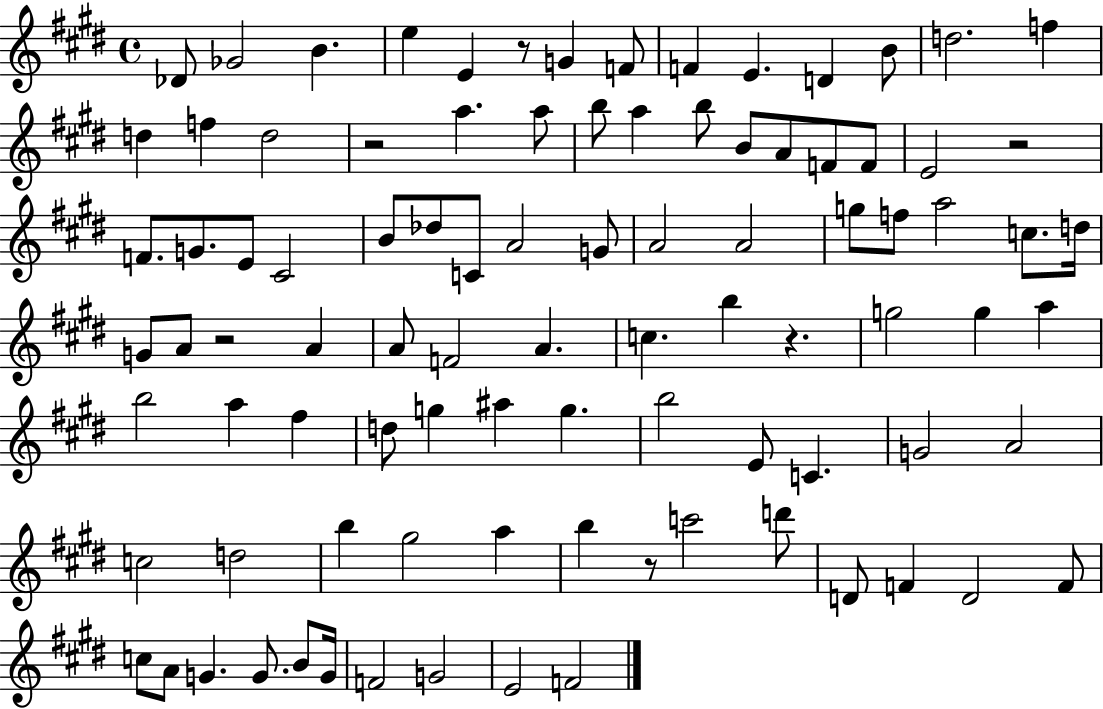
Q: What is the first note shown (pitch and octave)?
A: Db4